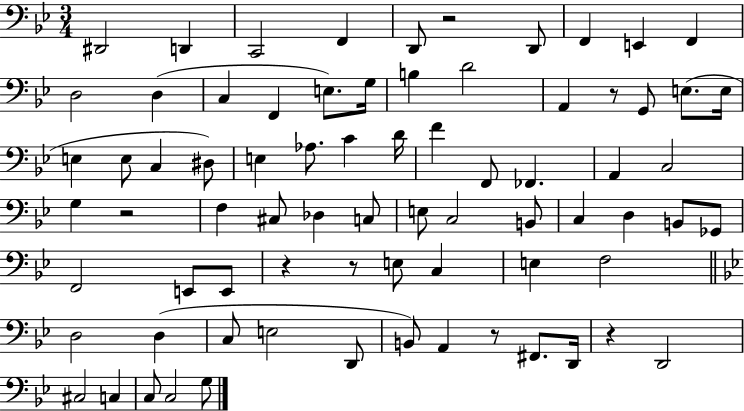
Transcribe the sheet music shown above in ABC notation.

X:1
T:
M:3/4
L:1/8
K:Bb clef=bass
^D,,4 =D,,2 | C,,4 F,,2 | D,, z4 D,, | F,,2 =E,,2 F,,2 |
D,4 (D,2 | C,2 F,,2 =E,3/2) G,/2 | =B,2 D4 | A,,2 z G,, (=E,3/2 =E,/2 |
=E,2 =E, C,2 ^D,) | =E,2 _A,3/2 C2 D/2 | F2 F,, _F,,3 | A,,2 C,4 |
G,2 z4 | F,2 ^C, _D,2 =C, | =E, C,4 =B,, | C,2 D,2 =B,, _G,, |
F,,4 =E,, =E,, | z2 z =E, C,2 | =E,2 F,4 ||
K:Gm clef=bass
D,4 (D,2 | C, =E,4 D,, | =B,,) A,,2 z ^F,,3/2 D,,/2 | z2 D,,4 |
^C,4 =C,2 | C, C,4 G, |]